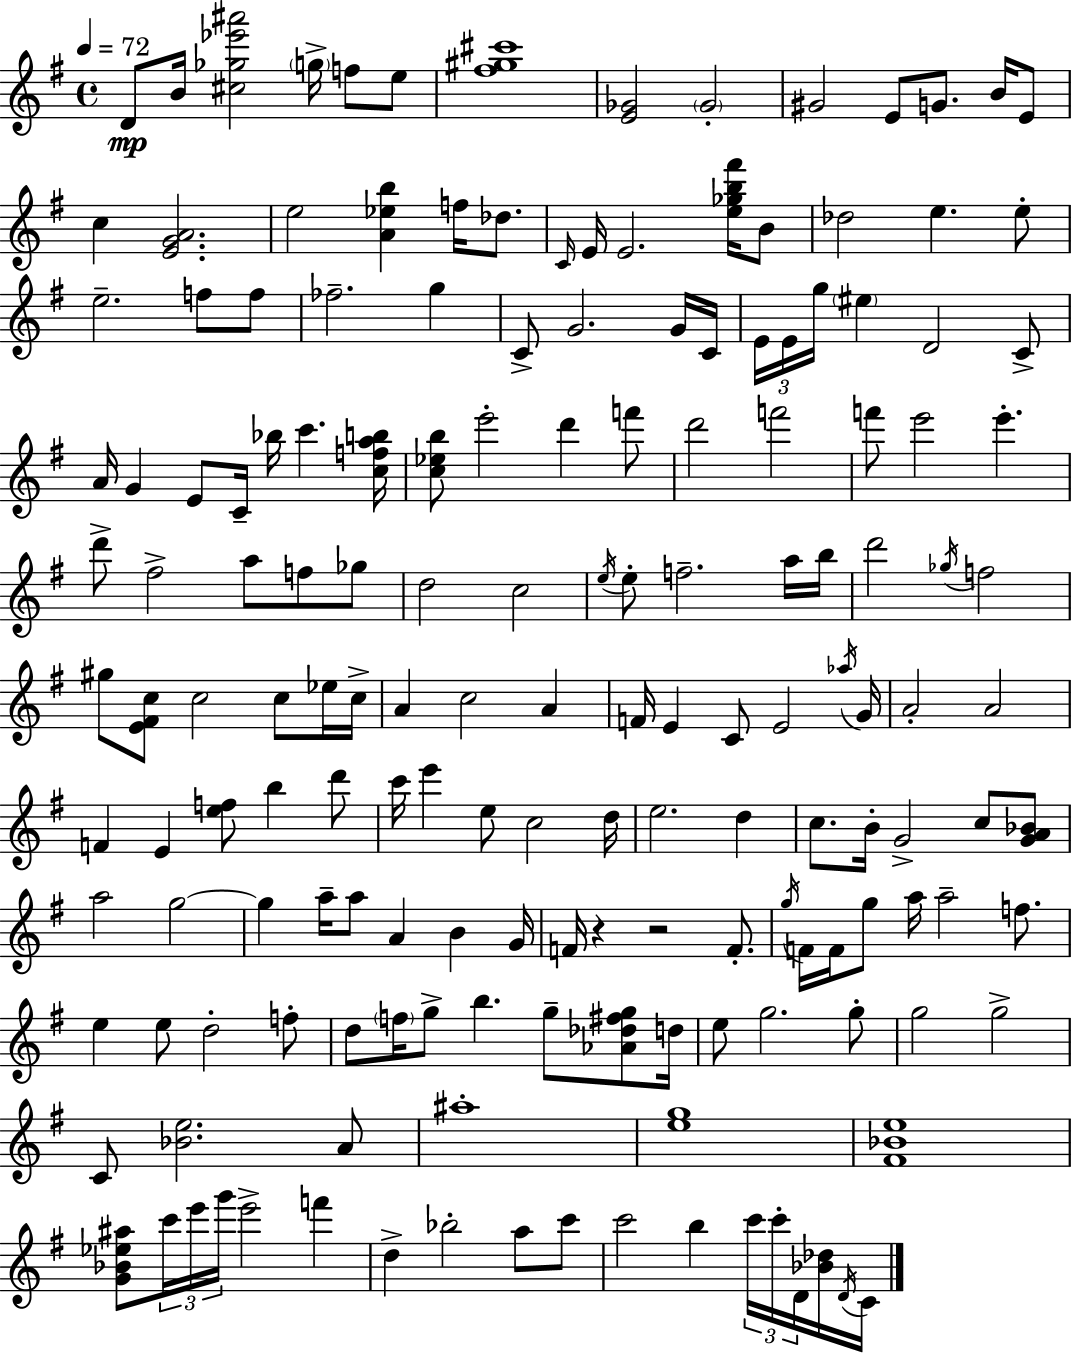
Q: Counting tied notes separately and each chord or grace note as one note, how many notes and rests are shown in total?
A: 167